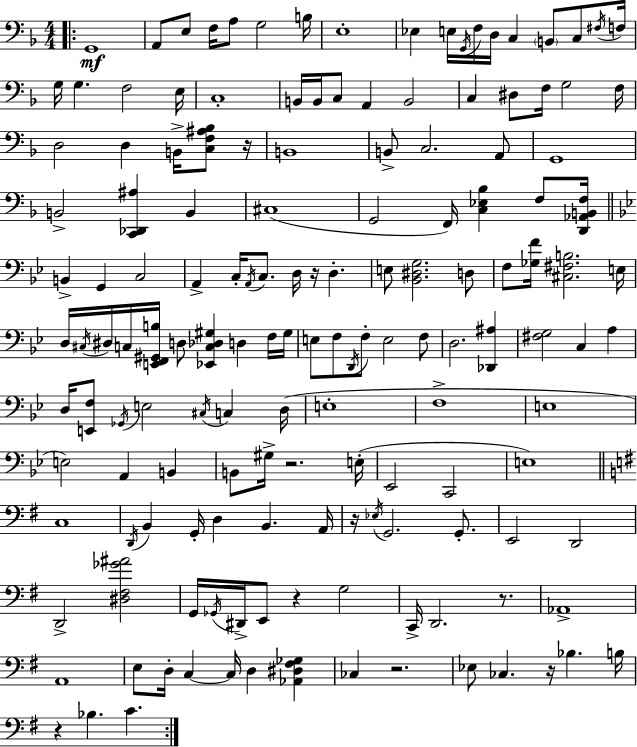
X:1
T:
M:4/4
L:1/8
K:F clef=bass
|: !mf!G,,8 | A,, E, F,/2 A, G,4 =B,/2 | .E,8 | _E,2 =E,/2 {/G,,/2} F,/2 D,/2 C,2 =B,, C, {/^F,/2} =F,/2 |
G,/2 G,3 F,4 E,/2 | .C,8 | =B,,/2 =B,,/2 C, A,,2 =B,,4 | C,2 ^D, F,/2 G,4 F,/2 |
D,4 D,2 !accent!=B,,/2 [C,F,^A,_B,] z/2 | =B,,8 | !accent!=B,, C,6 A,, | G,,8 |
!accent!=B,,4 [C,,_D,,^A,]2 =B,,2 | (^C,8 | G,,4 F,,/2) [C,_E,B,]2 F, [D,,_A,,=B,,F,]/2 ||
K:Bb clef=bass
!accent!=B,,2 G,,2 C,4 | !accent!A,,2 .C,/2 {/A,,/2} C,3/2 D,/2 z/2 .D,3 | =E, [B,,^D,G,]6 =D, | F, [_G,F]/2 [^C,^F,=B,]6 =E,/2 |
D,/2 {/^C,/2} ^D,/2 =C,/2 [=E,,F,,^G,,=B,]/2 =D, [_E,,=C,_D,^G,]2 =D,2 F,/2 ^G,/2 | =E, F, {/D,,/2} .F, =E,4 F, | D,6 [_D,,^A,]2 | [^F,G,]4 C,2 A,2 |
D,/2 [=E,,F,] {/_G,,/2} =E,4 {/^C,/2} =C,2 (D,/2 | .=E,8 | !accent!F,8 | =E,8 |
=E,4) A,,2 =B,,2 | =B,, !accent!^G,/2 z6 (.=E,/2 | E,,4 C,,4 | =E,8) ||
K:G clef=bass
C,8 | {/D,,/2} B,,2 .G,,/2 D,2 B,,3 A,,/2 | z/2 {/_E,/2} G,,6 .G,,3/2 | E,,4 D,,4 |
!accent!D,,4 [^D,F,_G^A]4 | G,,/2 {/_G,,/2} !accent!^D,,/2 E,, z2 =G,4 | !accent!C,,/2 D,,6 z3/2 | !accent!_A,,8 |
A,,8 | E, .D,/2 C,2- C,/2 D,2 [_A,,^D,F,_G,]2 | _C,2 z6 | _E, _C,3 z/2 _B,3 =B,/2 |
z2 _B,3 C3 :|